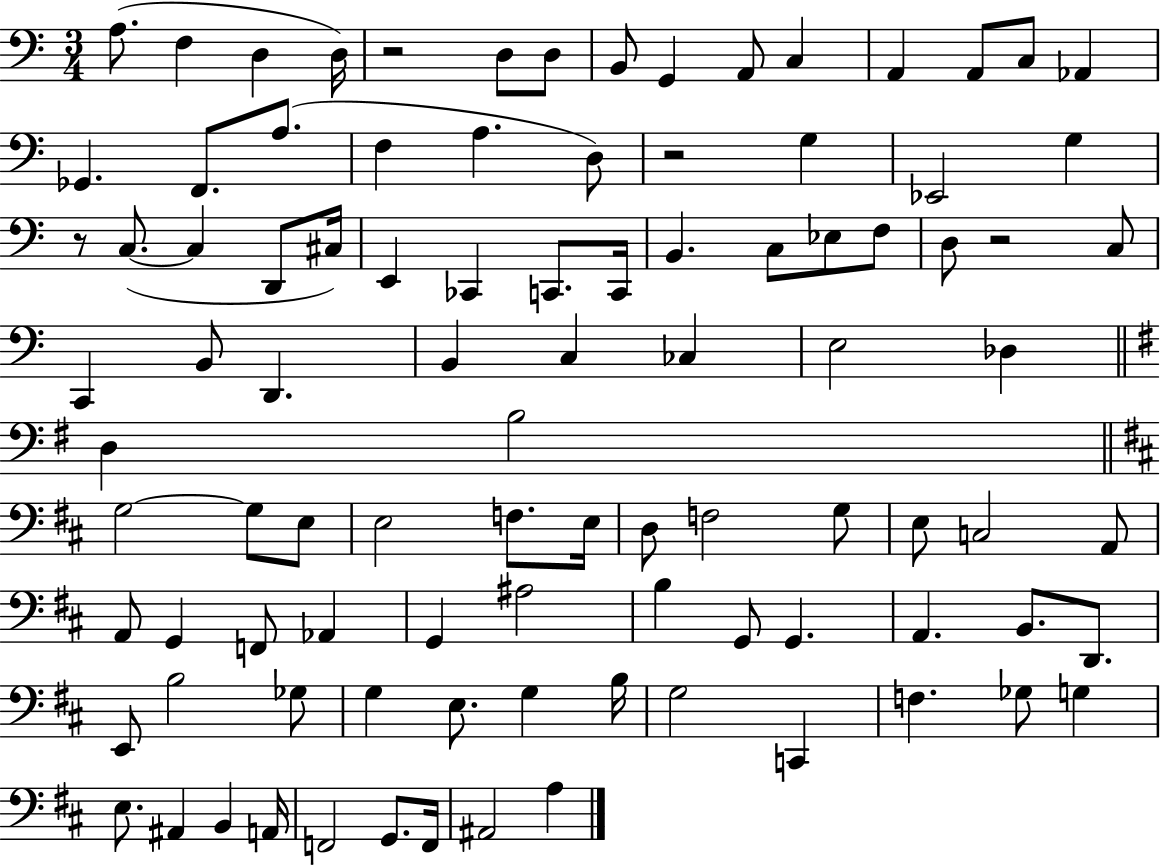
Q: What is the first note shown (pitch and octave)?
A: A3